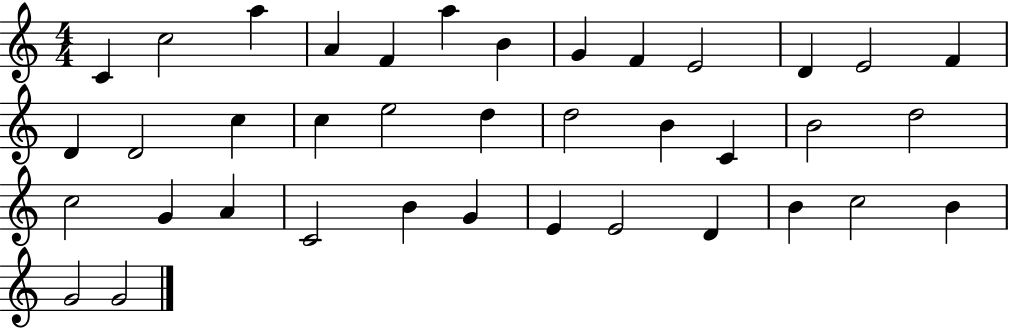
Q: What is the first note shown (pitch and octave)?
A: C4